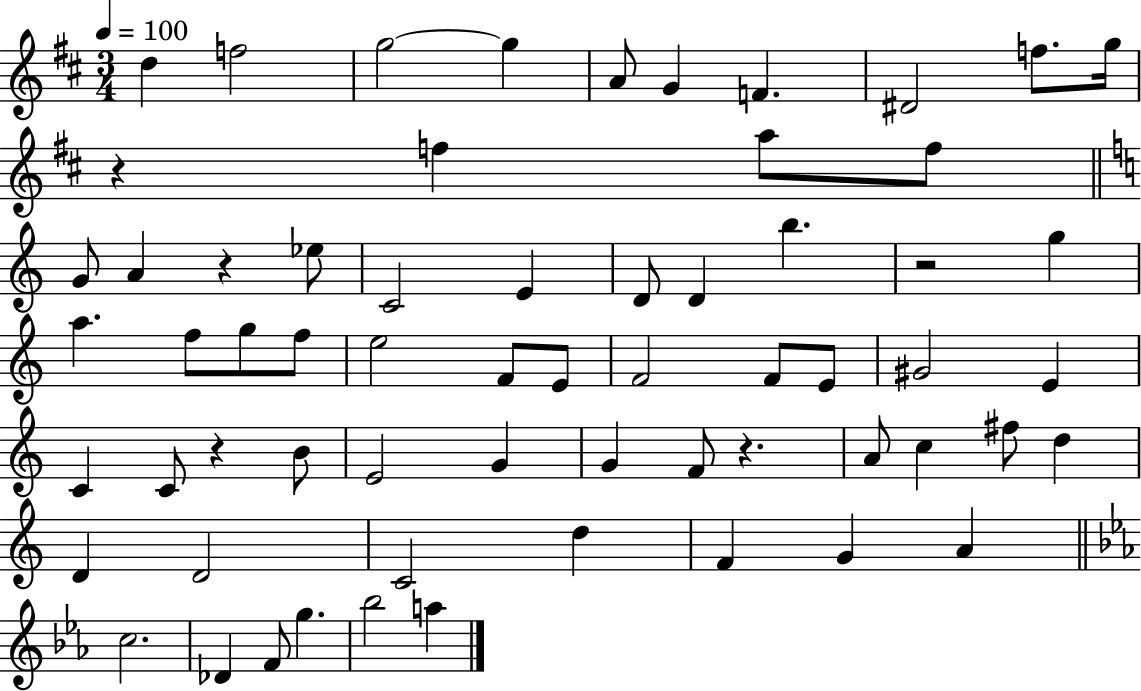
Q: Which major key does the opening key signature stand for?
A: D major